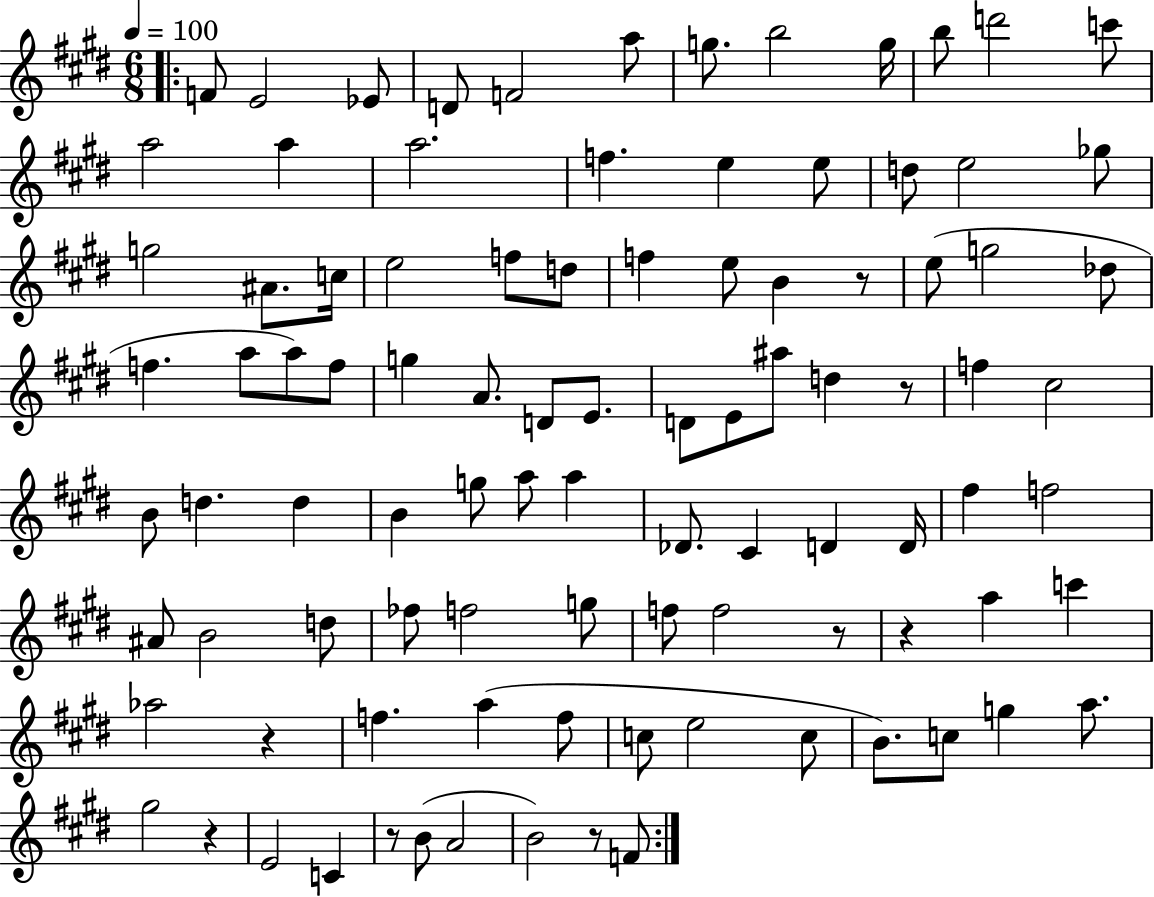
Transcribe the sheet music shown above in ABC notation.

X:1
T:
M:6/8
L:1/8
Q:1/4=100
K:E
|: =F E4 _E | =D =F4 a | =g3/2 b4 =g/2 | b =d'4 =c' |
a4 a2 | a6 | =f3 e2 e | =d e4 _g |
=g4 ^A3/2 =c/2 | e4 =f =d | =f2 e B2 z | (e =g4 _d |
=f3 a a) =f | =g2 A3/2 =D E3/2 | =D E ^a =d2 z | =f2 c4 |
B =d3 =d2 | B2 =g a a2 | _D3/2 C2 =D2 =D/2 | f2 =f4 |
^A B4 =d | _f =f4 =g | =f =f4 z | z2 a2 =c'2 |
_a4 z2 | =f3 (a2 =f | =c e4 =c | B3/2) =c =g2 a3/2 |
g4 z2 | E4 =C2 | z (B A4 | B4) z =F :|